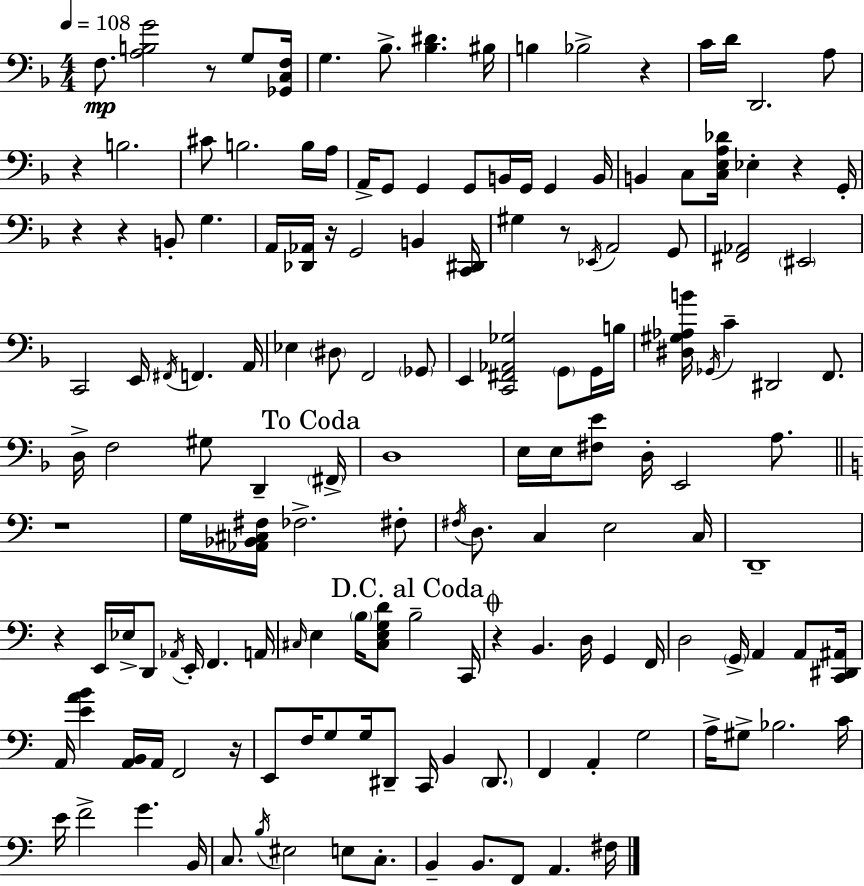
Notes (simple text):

F3/e. [A3,B3,G4]/h R/e G3/e [Gb2,C3,F3]/s G3/q. Bb3/e. [Bb3,D#4]/q. B#3/s B3/q Bb3/h R/q C4/s D4/s D2/h. A3/e R/q B3/h. C#4/e B3/h. B3/s A3/s A2/s G2/e G2/q G2/e B2/s G2/s G2/q B2/s B2/q C3/e [C3,E3,A3,Db4]/s Eb3/q R/q G2/s R/q R/q B2/e G3/q. A2/s [Db2,Ab2]/s R/s G2/h B2/q [C2,D#2]/s G#3/q R/e {Eb2/s} A2/h G2/e [F#2,Ab2]/h E#2/h C2/h E2/s {F#2/s} F2/q. A2/s Eb3/q D#3/e F2/h Gb2/e E2/q [C2,F#2,Ab2,Gb3]/h G2/e G2/s B3/s [D#3,G#3,Ab3,B4]/s {Gb2/s} C4/q D#2/h F2/e. D3/s F3/h G#3/e D2/q F#2/s D3/w E3/s E3/s [F#3,E4]/e D3/s E2/h A3/e. R/w G3/s [Ab2,Bb2,C#3,F#3]/s Fb3/h. F#3/e {F#3/s} D3/e. C3/q E3/h C3/s D2/w R/q E2/s Eb3/s D2/e {Ab2/s} E2/s F2/q. A2/s {C#3/s} E3/q B3/s [C#3,E3,G3,D4]/e B3/h C2/s R/q B2/q. D3/s G2/q F2/s D3/h G2/s A2/q A2/e [C2,D#2,A#2]/s A2/s [E4,A4,B4]/q [A2,B2]/s A2/s F2/h R/s E2/e F3/s G3/e G3/s D#2/e C2/s B2/q D#2/e. F2/q A2/q G3/h A3/s G#3/e Bb3/h. C4/s E4/s F4/h G4/q. B2/s C3/e. {B3/s} E#3/h E3/e C3/e. B2/q B2/e. F2/e A2/q. F#3/s